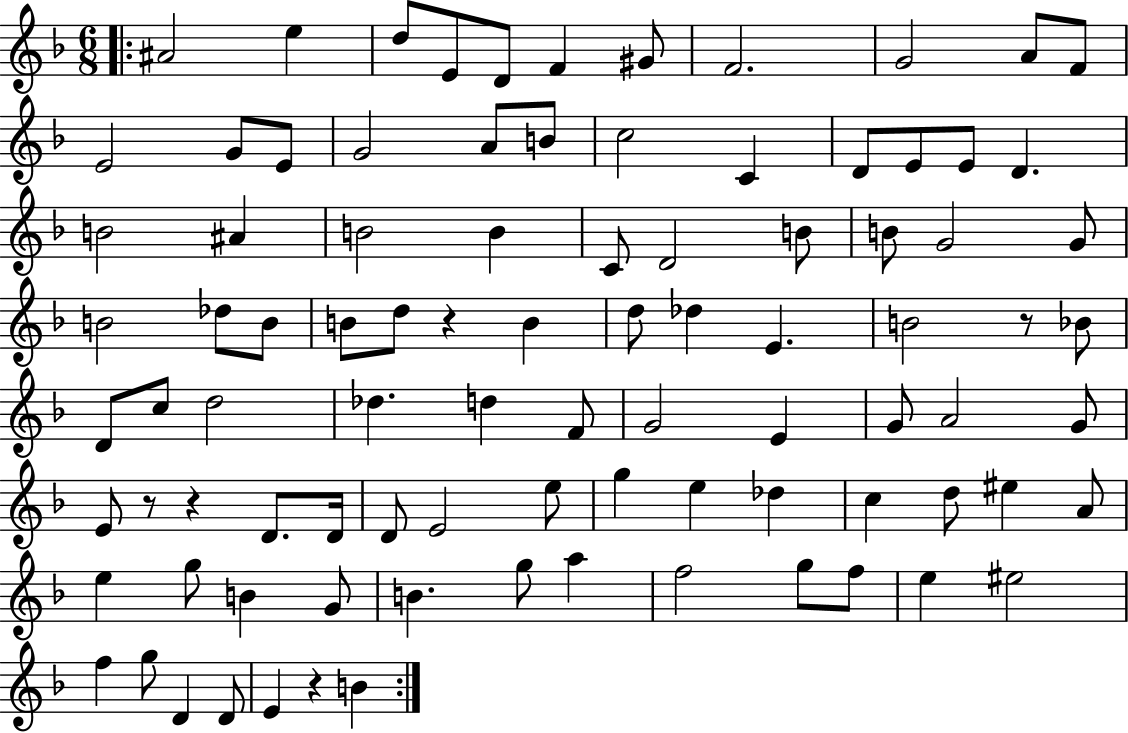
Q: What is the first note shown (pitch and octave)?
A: A#4